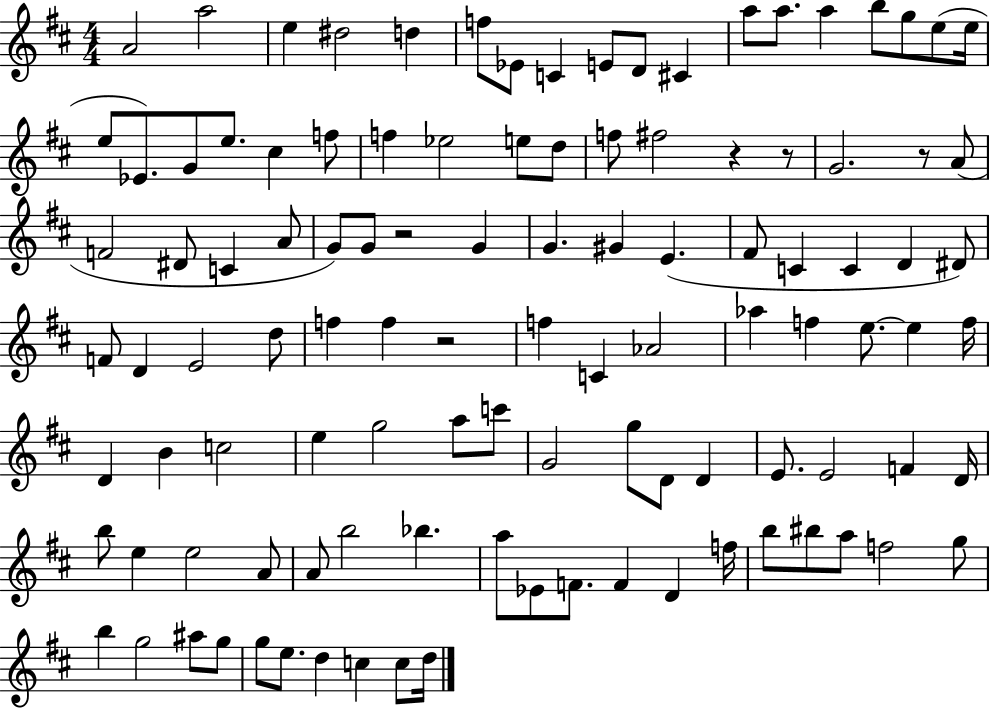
X:1
T:
M:4/4
L:1/8
K:D
A4 a4 | e2 ^d4 =d2 | =f _E =C2 =E D ^C2 | a a3/2 a2 b g (e e/2 |
e _E3/2) G =e3/2 c2 =f | =f2 _e4 =e d | =f ^f4 z2 z | G6 z (A |
=F4 ^D =C2 A | G) G z4 G2 | G3 ^G2 (E3 | F =C2 =C2 D2 ^D) |
=F D2 E4 d | =f2 =f2 z4 | =f2 =C2 _A4 | _a2 =f2 e3/2- e2 =f/2 |
D2 B2 =c4 | e2 g4 a =c' | G4 g D D2 | E3/2 E4 =F2 D/2 |
b e2 e4 A | A b4 _b3 | a _E =F3/2 =F2 D2 =f/2 | b ^b a =f4 g |
b2 g4 ^a g | g e3/2 d2 =c2 =c d/2 |]